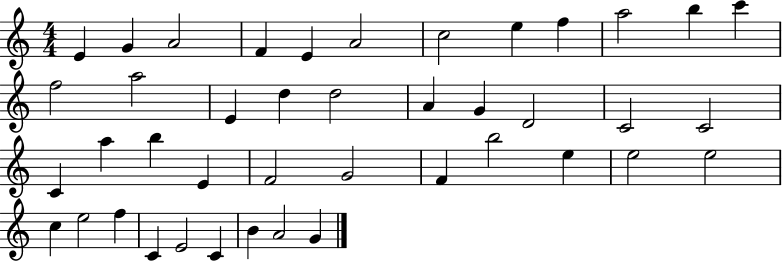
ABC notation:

X:1
T:
M:4/4
L:1/8
K:C
E2 G2 A4 | F2 E2 A4 | c4 e2 f2 | a4 b2 c'2 |
f4 a4 | E2 d2 d4 | A2 G2 D4 | C4 C4 |
C2 a2 b2 E2 | F4 G4 | F2 b4 e2 | e4 e4 |
c2 e4 f2 | C2 E4 C2 | B2 A4 G2 |]